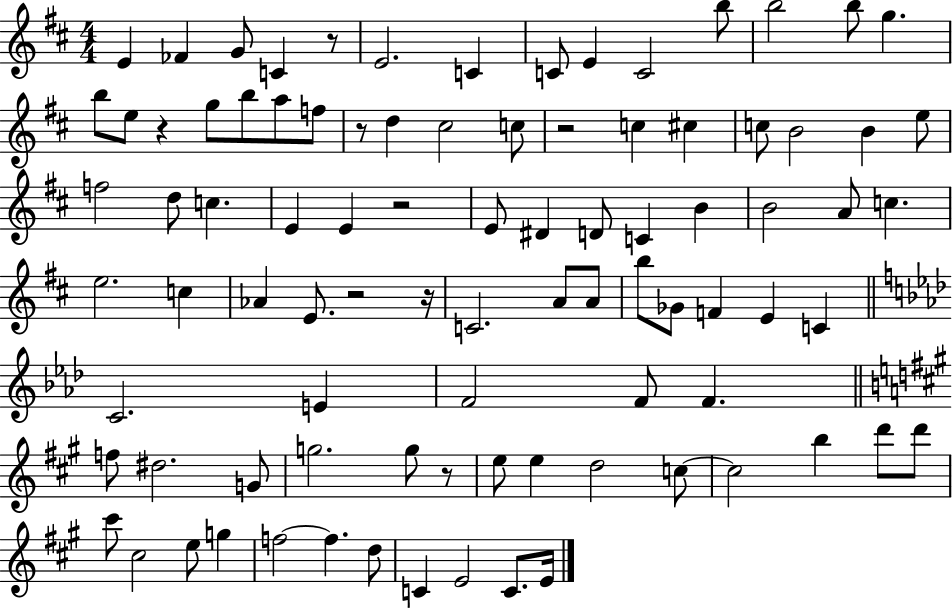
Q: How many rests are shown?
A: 8